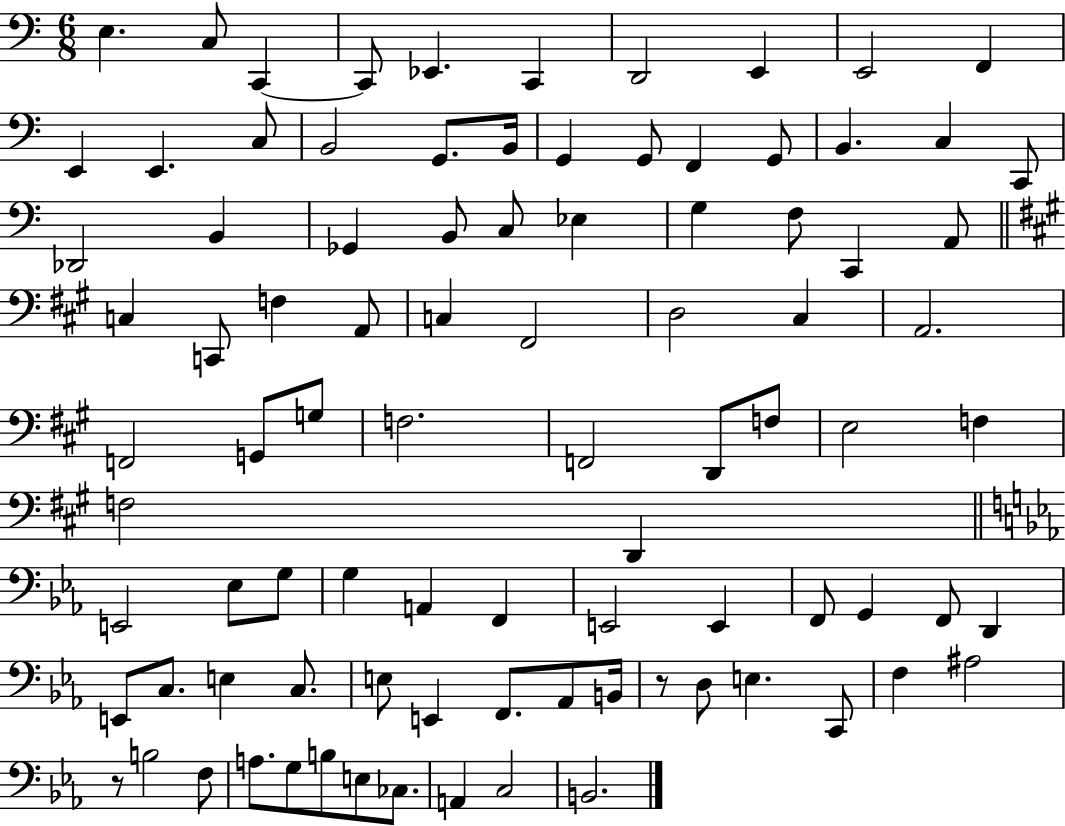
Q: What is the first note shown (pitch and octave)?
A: E3